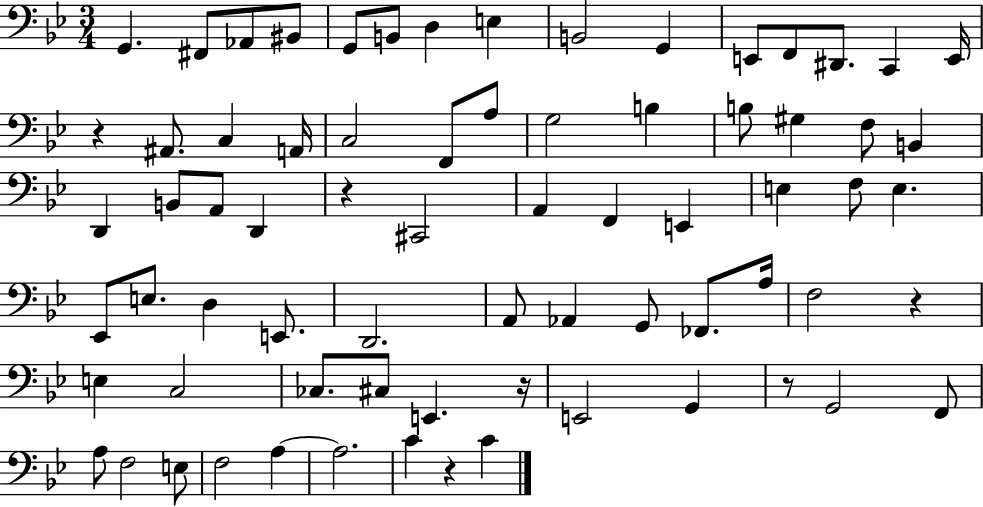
G2/q. F#2/e Ab2/e B#2/e G2/e B2/e D3/q E3/q B2/h G2/q E2/e F2/e D#2/e. C2/q E2/s R/q A#2/e. C3/q A2/s C3/h F2/e A3/e G3/h B3/q B3/e G#3/q F3/e B2/q D2/q B2/e A2/e D2/q R/q C#2/h A2/q F2/q E2/q E3/q F3/e E3/q. Eb2/e E3/e. D3/q E2/e. D2/h. A2/e Ab2/q G2/e Fb2/e. A3/s F3/h R/q E3/q C3/h Cb3/e. C#3/e E2/q. R/s E2/h G2/q R/e G2/h F2/e A3/e F3/h E3/e F3/h A3/q A3/h. C4/q R/q C4/q